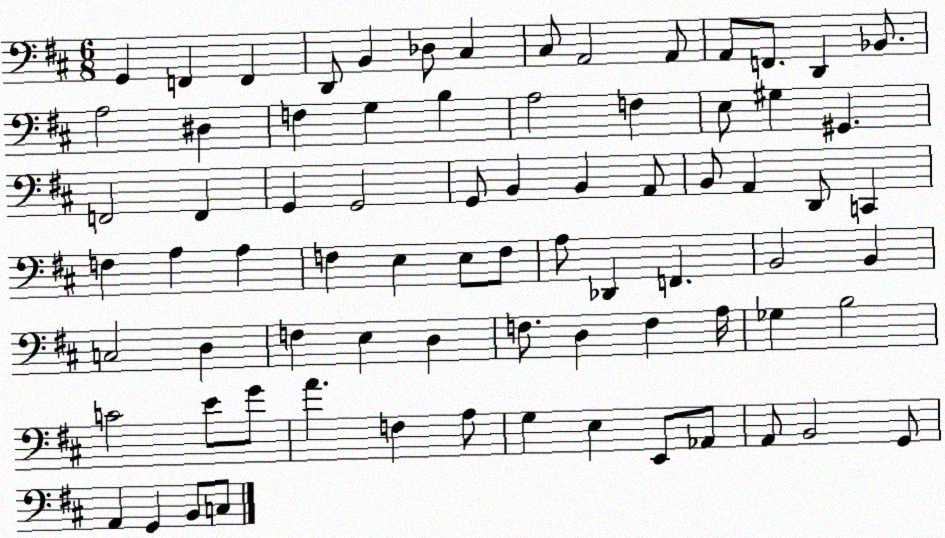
X:1
T:
M:6/8
L:1/8
K:D clef=bass
G,,2 =F,,2 =F,,2 | D,, B,,2 _D, C,2 | C, A,,4 A,, | A,, =F,,3/2 D,,2 _B,,3/2 |
A,4 ^D,2 | =F,2 G,2 B,2 | A,4 =F,2 | E, ^G,2 ^G,,3 |
=F,,4 =F,,2 | G,,2 G,,4 | G,, B,,2 B,,2 A,, | B,, A,,2 D,, =C,,2 |
=F,2 A,2 A,2 | =F,2 E,2 E, =F, | A, _D,,2 =F,,3 | B,,4 B,,2 |
=C,4 D,2 | =F,2 E,2 D,2 | =F,3/2 D,2 =F,2 A,/2 | _G,2 B,4 |
=C4 E G | A3 =F,2 A, | G,2 E,2 E,, _A,, | A,, B,,4 G,, |
A,,2 G,,2 B,, =C, |]